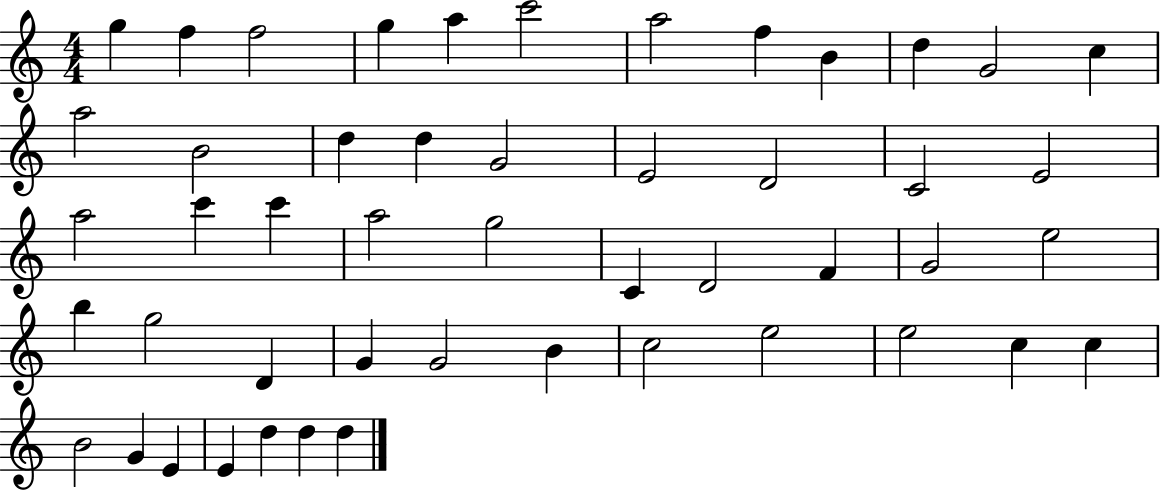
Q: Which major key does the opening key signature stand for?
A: C major